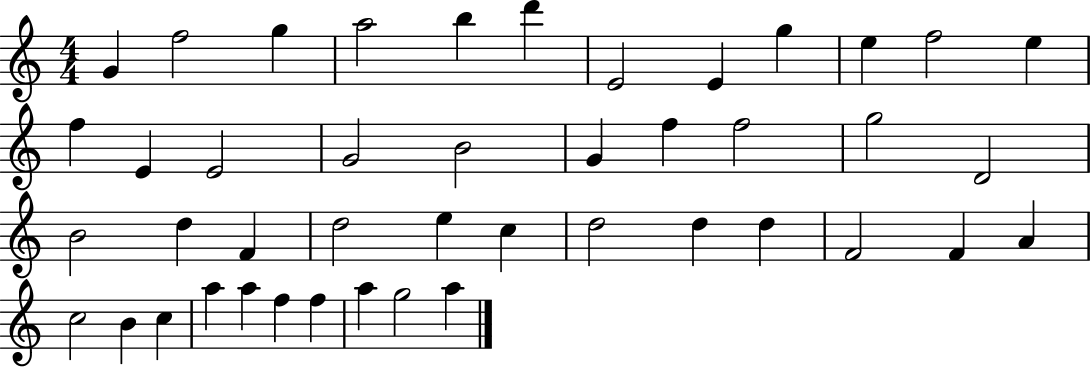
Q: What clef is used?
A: treble